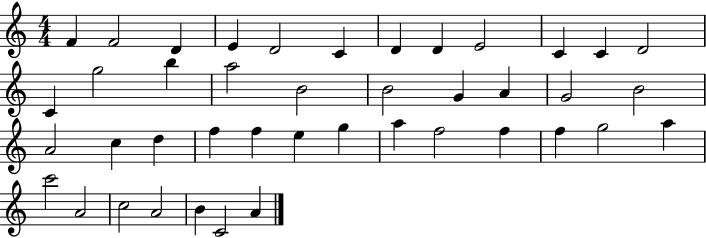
X:1
T:
M:4/4
L:1/8
K:C
F2 F4 D2 | E2 D4 C2 | D2 D2 E4 | C2 C2 D4 |
C2 g4 b2 | a4 B4 | B4 G2 A2 | G4 B4 |
A4 c2 d2 | f2 f2 e2 g2 | a2 f4 f2 | f2 g4 a2 |
c'4 A4 | c4 A4 | B2 C4 A2 |]